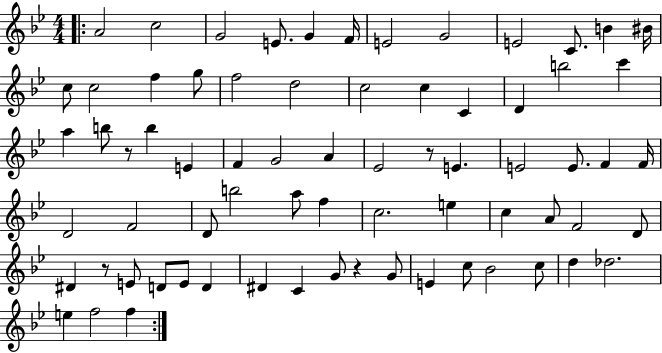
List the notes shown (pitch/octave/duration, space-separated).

A4/h C5/h G4/h E4/e. G4/q F4/s E4/h G4/h E4/h C4/e. B4/q B#4/s C5/e C5/h F5/q G5/e F5/h D5/h C5/h C5/q C4/q D4/q B5/h C6/q A5/q B5/e R/e B5/q E4/q F4/q G4/h A4/q Eb4/h R/e E4/q. E4/h E4/e. F4/q F4/s D4/h F4/h D4/e B5/h A5/e F5/q C5/h. E5/q C5/q A4/e F4/h D4/e D#4/q R/e E4/e D4/e E4/e D4/q D#4/q C4/q G4/e R/q G4/e E4/q C5/e Bb4/h C5/e D5/q Db5/h. E5/q F5/h F5/q